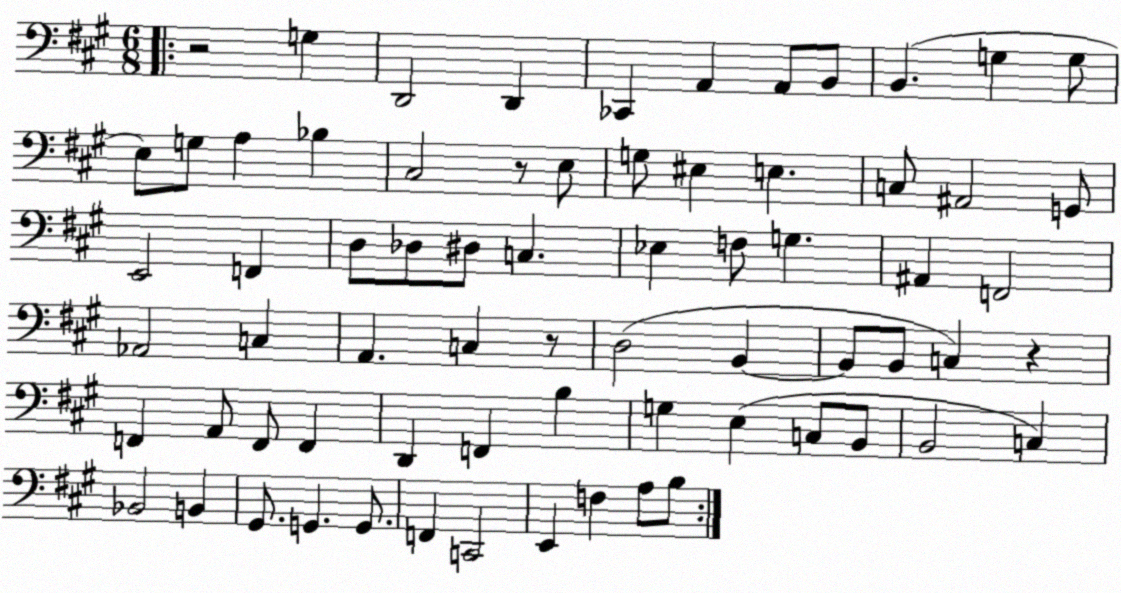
X:1
T:
M:6/8
L:1/8
K:A clef=bass
|: z4 =G,2 | D,,4 D,,2 | _C,,2 A,,2 A,, B,, | (B,,3 =G,2 =G, |
E,) =G, A,2 _B,2 | C,4 z E, | =G, ^E,2 =E,3 | =C, ^A,,4 =G,, |
E,,4 =F,,2 | D, _D, ^D, =C,3 | _E,2 =F, =G,3 | ^A,,2 =F,,4 |
_A,,4 =C,2 | A,,3 =C,2 z | (D,4 B,,2- | B,, B,, =C,2) z2 |
=F,,2 A,, =F,, =F,,2 | D,,2 =F,,2 B,2 | =G,2 (E,2 =C, B,, | B,,4 =C,2) |
_B,,4 =B,,2 | G,,3/2 =G,,3 =G,,3/2 | =F,,2 =C,,4 | E,,2 =F,2 A, B, :|